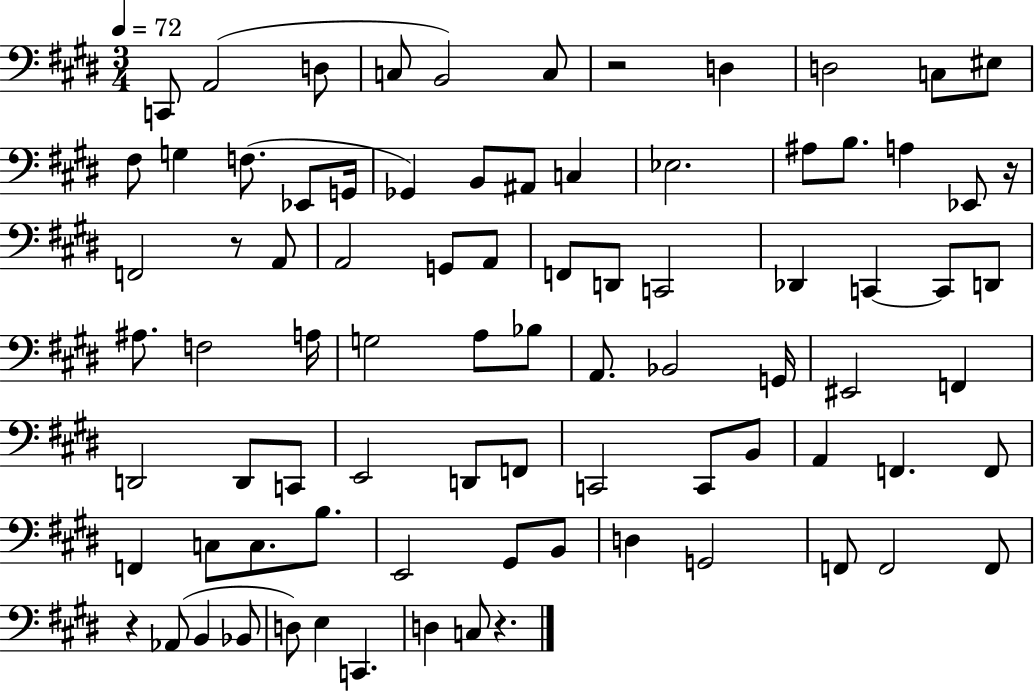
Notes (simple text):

C2/e A2/h D3/e C3/e B2/h C3/e R/h D3/q D3/h C3/e E#3/e F#3/e G3/q F3/e. Eb2/e G2/s Gb2/q B2/e A#2/e C3/q Eb3/h. A#3/e B3/e. A3/q Eb2/e R/s F2/h R/e A2/e A2/h G2/e A2/e F2/e D2/e C2/h Db2/q C2/q C2/e D2/e A#3/e. F3/h A3/s G3/h A3/e Bb3/e A2/e. Bb2/h G2/s E#2/h F2/q D2/h D2/e C2/e E2/h D2/e F2/e C2/h C2/e B2/e A2/q F2/q. F2/e F2/q C3/e C3/e. B3/e. E2/h G#2/e B2/e D3/q G2/h F2/e F2/h F2/e R/q Ab2/e B2/q Bb2/e D3/e E3/q C2/q. D3/q C3/e R/q.